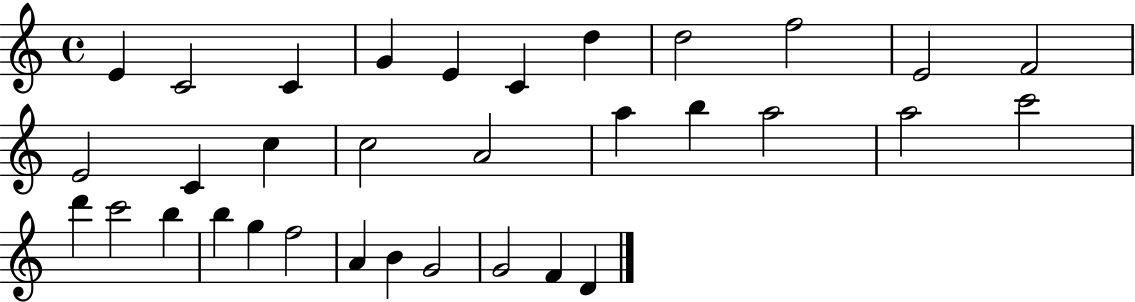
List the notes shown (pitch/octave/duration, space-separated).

E4/q C4/h C4/q G4/q E4/q C4/q D5/q D5/h F5/h E4/h F4/h E4/h C4/q C5/q C5/h A4/h A5/q B5/q A5/h A5/h C6/h D6/q C6/h B5/q B5/q G5/q F5/h A4/q B4/q G4/h G4/h F4/q D4/q